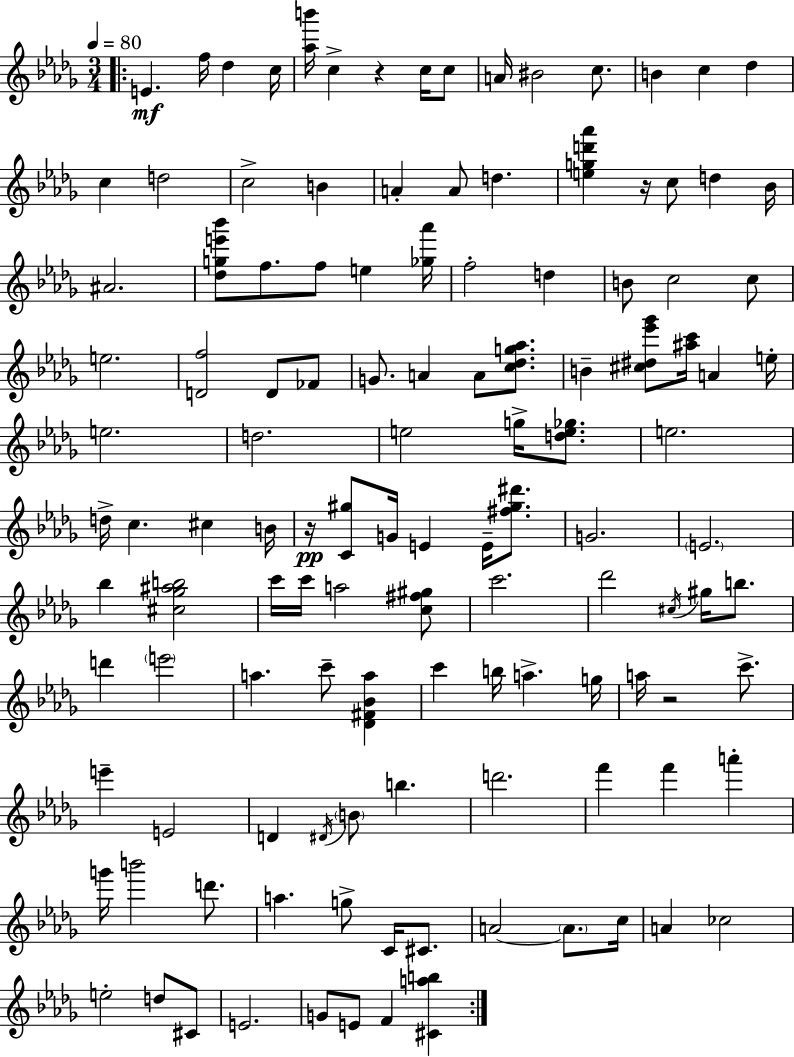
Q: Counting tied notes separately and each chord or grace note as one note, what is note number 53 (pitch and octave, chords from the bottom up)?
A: G5